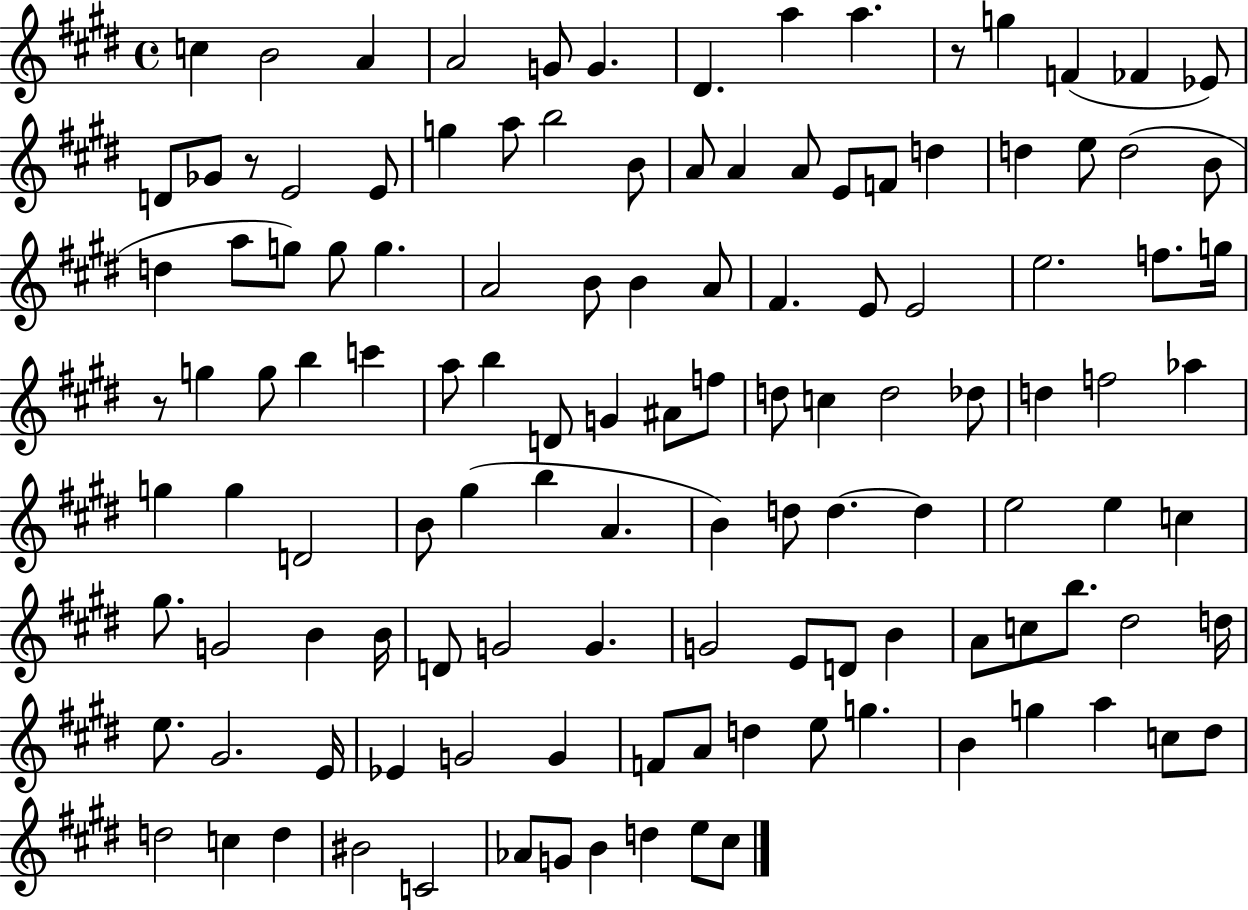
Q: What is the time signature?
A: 4/4